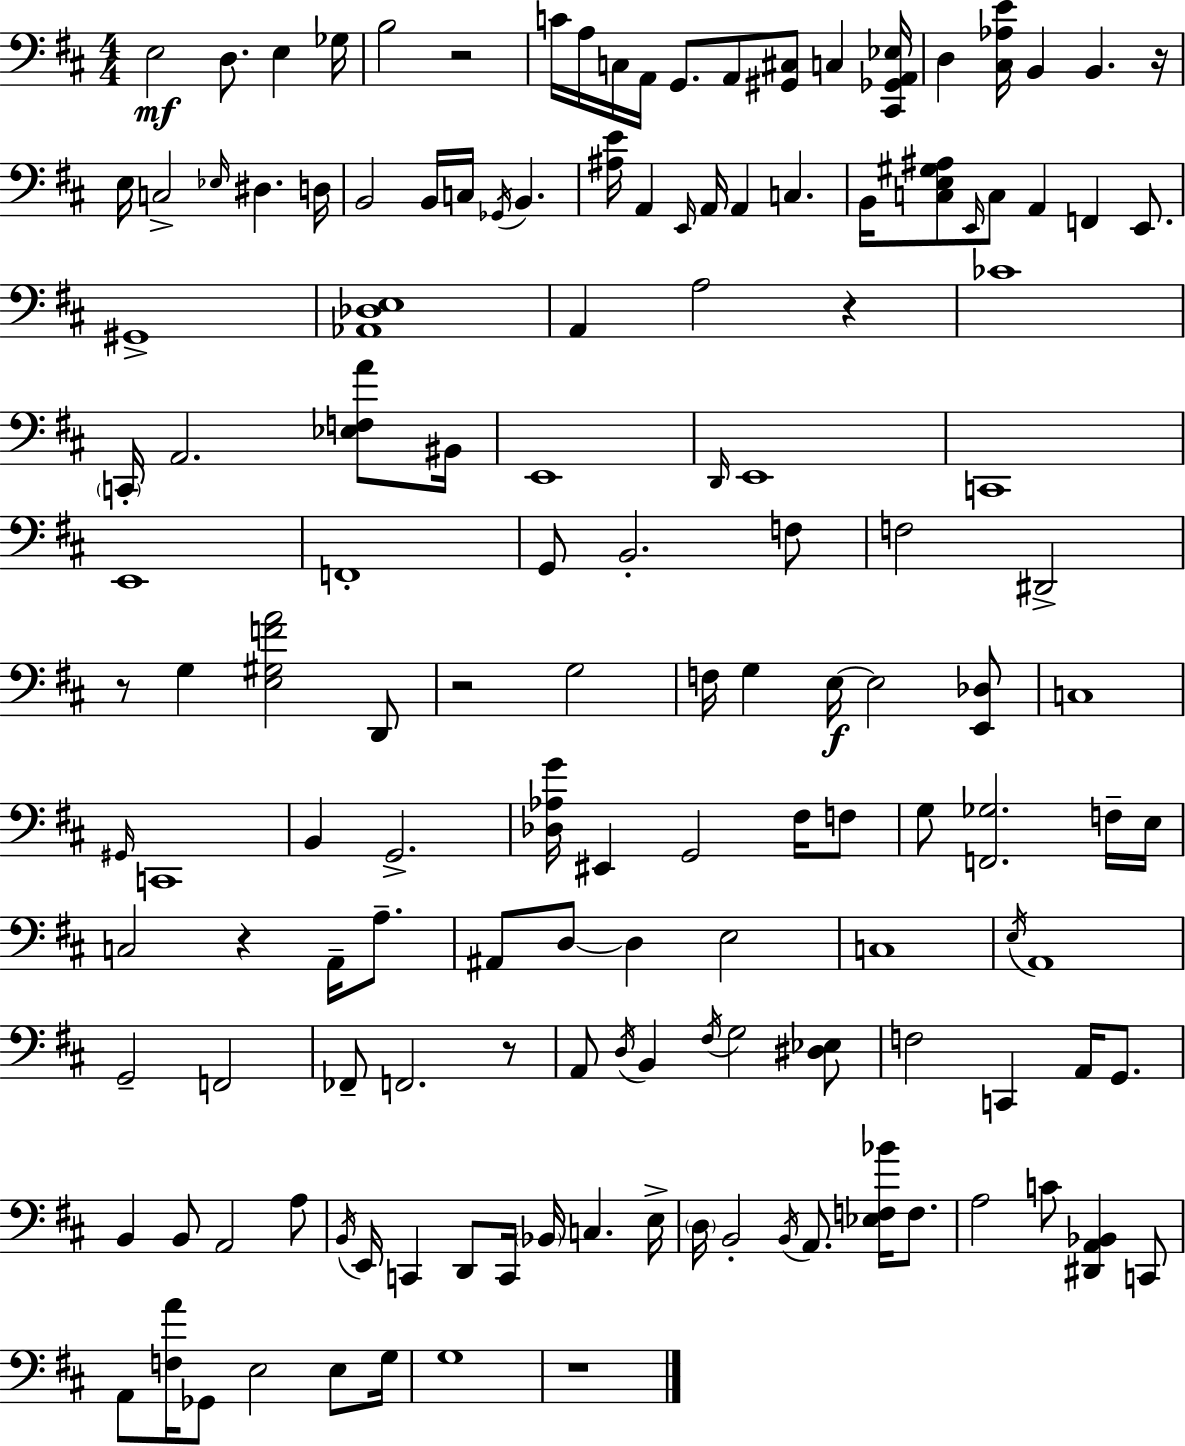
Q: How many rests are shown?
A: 8